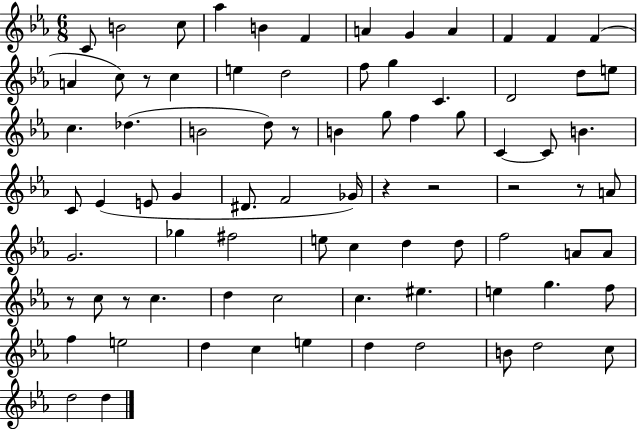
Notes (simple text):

C4/e B4/h C5/e Ab5/q B4/q F4/q A4/q G4/q A4/q F4/q F4/q F4/q A4/q C5/e R/e C5/q E5/q D5/h F5/e G5/q C4/q. D4/h D5/e E5/e C5/q. Db5/q. B4/h D5/e R/e B4/q G5/e F5/q G5/e C4/q C4/e B4/q. C4/e Eb4/q E4/e G4/q D#4/e. F4/h Gb4/s R/q R/h R/h R/e A4/e G4/h. Gb5/q F#5/h E5/e C5/q D5/q D5/e F5/h A4/e A4/e R/e C5/e R/e C5/q. D5/q C5/h C5/q. E#5/q. E5/q G5/q. F5/e F5/q E5/h D5/q C5/q E5/q D5/q D5/h B4/e D5/h C5/e D5/h D5/q